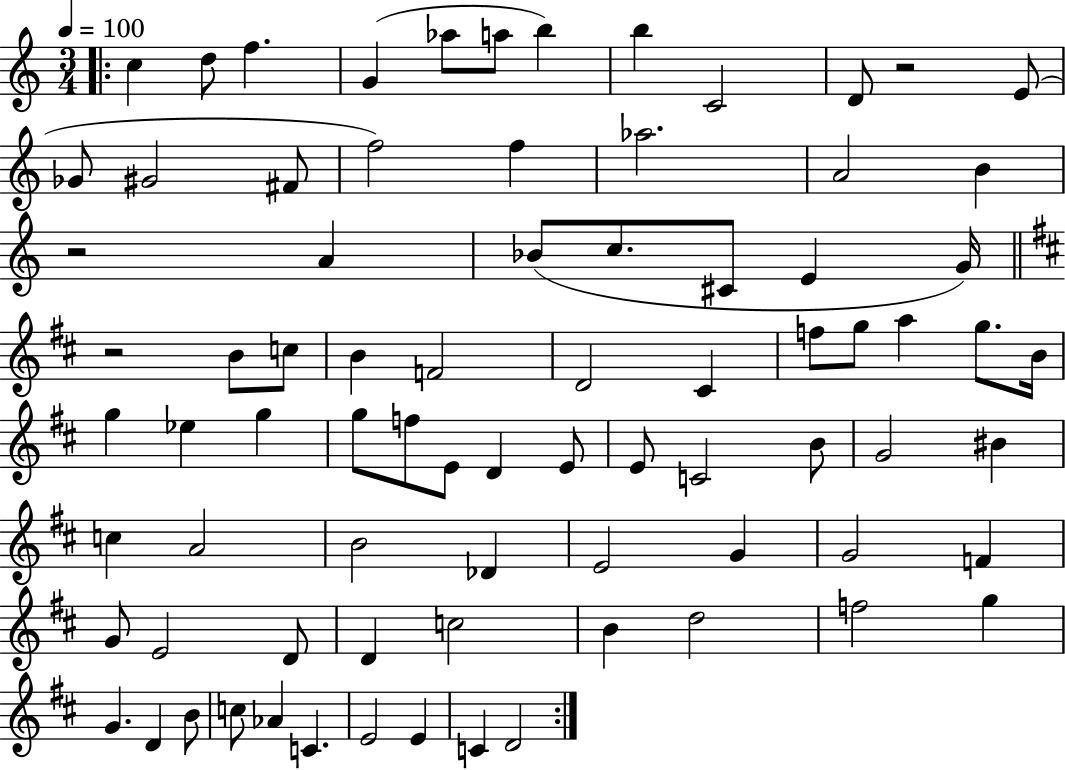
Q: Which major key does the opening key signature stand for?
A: C major